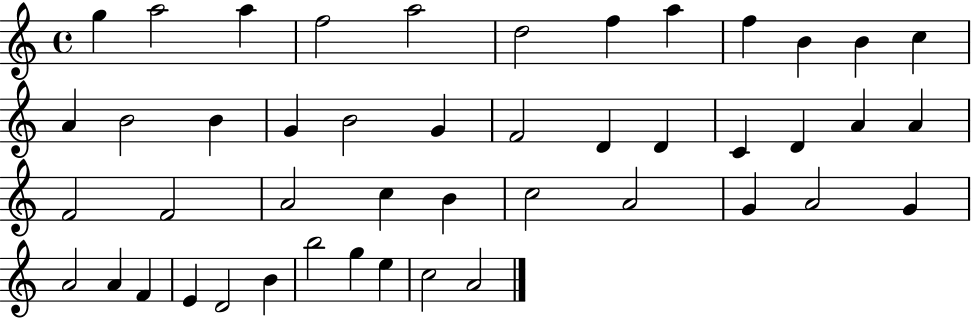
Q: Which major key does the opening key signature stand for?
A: C major